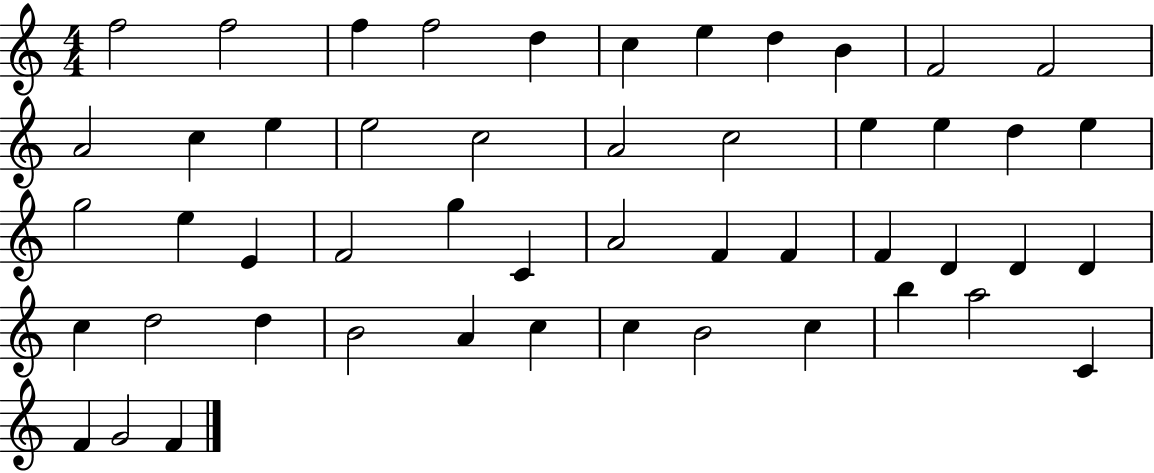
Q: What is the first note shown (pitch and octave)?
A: F5